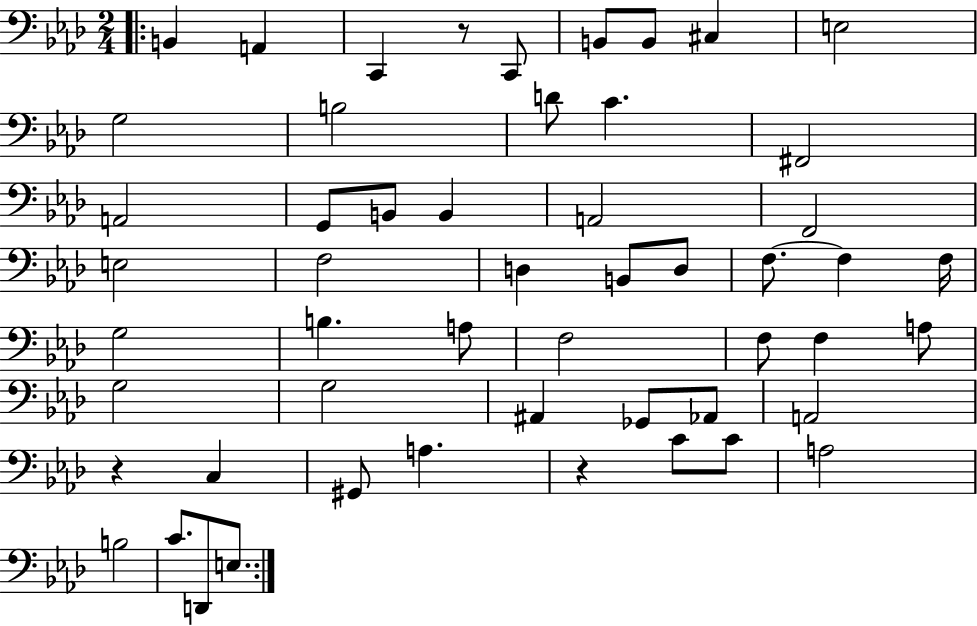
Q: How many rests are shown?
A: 3